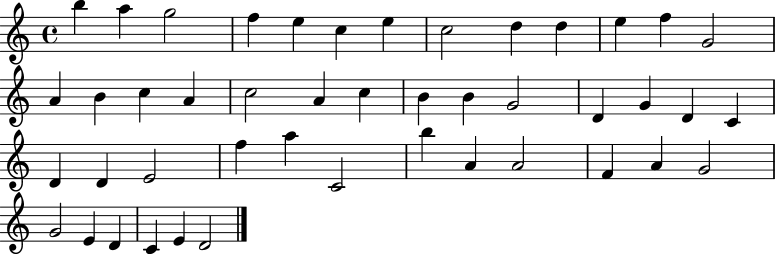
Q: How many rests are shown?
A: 0